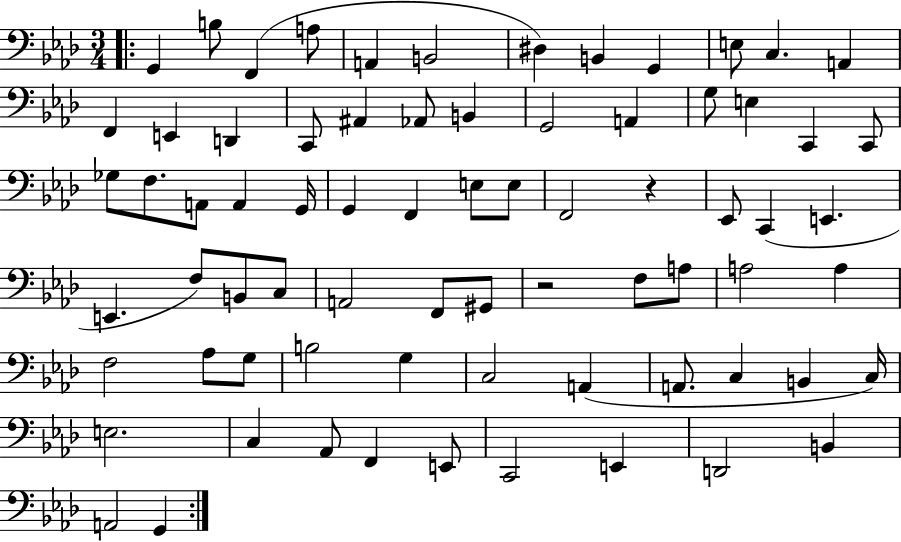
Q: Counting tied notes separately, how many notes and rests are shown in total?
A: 73